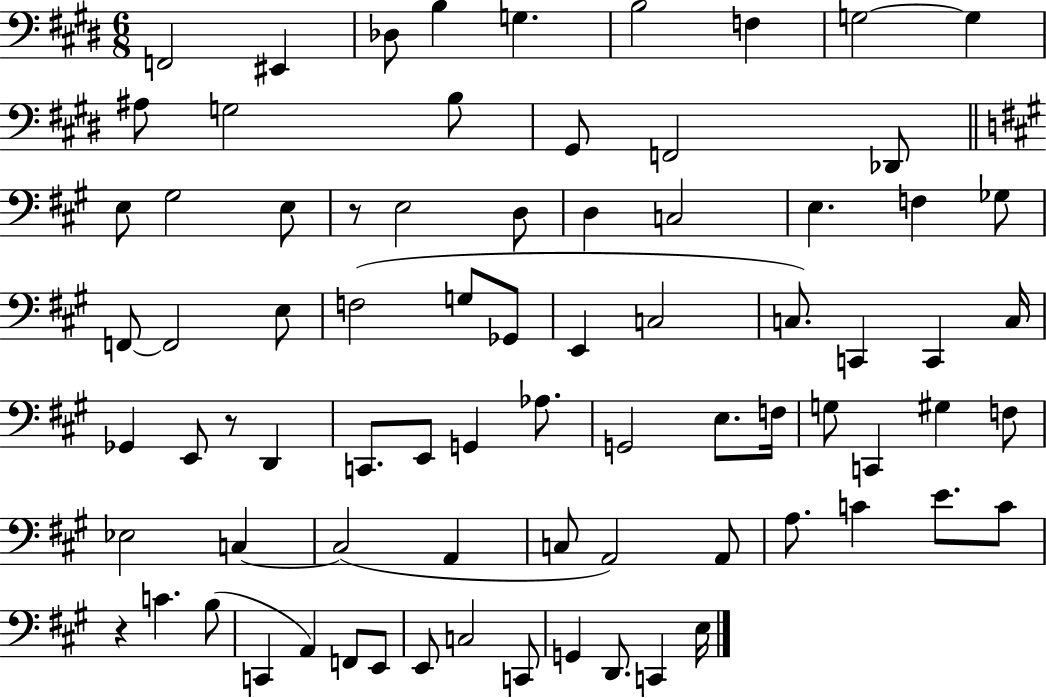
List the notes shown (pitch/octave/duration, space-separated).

F2/h E#2/q Db3/e B3/q G3/q. B3/h F3/q G3/h G3/q A#3/e G3/h B3/e G#2/e F2/h Db2/e E3/e G#3/h E3/e R/e E3/h D3/e D3/q C3/h E3/q. F3/q Gb3/e F2/e F2/h E3/e F3/h G3/e Gb2/e E2/q C3/h C3/e. C2/q C2/q C3/s Gb2/q E2/e R/e D2/q C2/e. E2/e G2/q Ab3/e. G2/h E3/e. F3/s G3/e C2/q G#3/q F3/e Eb3/h C3/q C3/h A2/q C3/e A2/h A2/e A3/e. C4/q E4/e. C4/e R/q C4/q. B3/e C2/q A2/q F2/e E2/e E2/e C3/h C2/e G2/q D2/e. C2/q E3/s